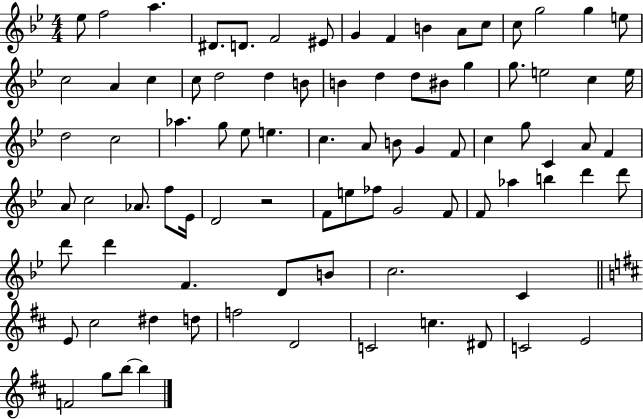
{
  \clef treble
  \numericTimeSignature
  \time 4/4
  \key bes \major
  ees''8 f''2 a''4. | dis'8. d'8. f'2 eis'8 | g'4 f'4 b'4 a'8 c''8 | c''8 g''2 g''4 e''8 | \break c''2 a'4 c''4 | c''8 d''2 d''4 b'8 | b'4 d''4 d''8 bis'8 g''4 | g''8. e''2 c''4 e''16 | \break d''2 c''2 | aes''4. g''8 ees''8 e''4. | c''4. a'8 b'8 g'4 f'8 | c''4 g''8 c'4 a'8 f'4 | \break a'8 c''2 aes'8. f''8 ees'16 | d'2 r2 | f'8 e''8 fes''8 g'2 f'8 | f'8 aes''4 b''4 d'''4 d'''8 | \break d'''8 d'''4 f'4. d'8 b'8 | c''2. c'4 | \bar "||" \break \key d \major e'8 cis''2 dis''4 d''8 | f''2 d'2 | c'2 c''4. dis'8 | c'2 e'2 | \break f'2 g''8 b''8~ b''4 | \bar "|."
}